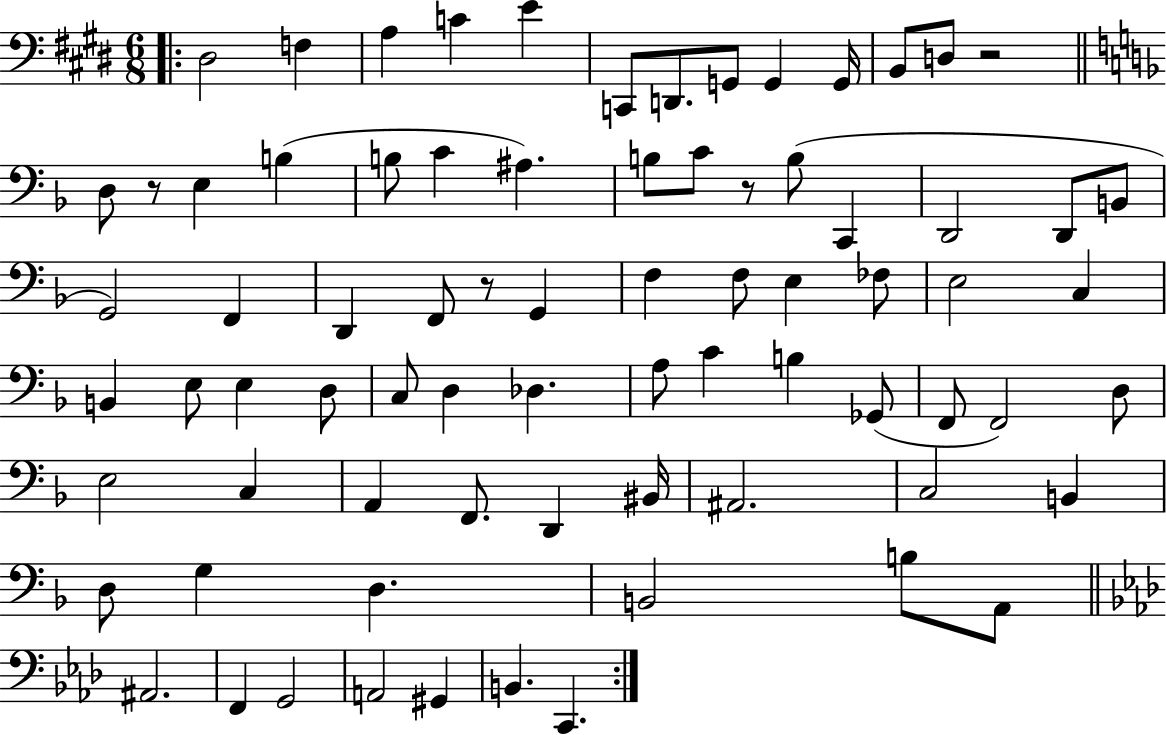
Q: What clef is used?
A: bass